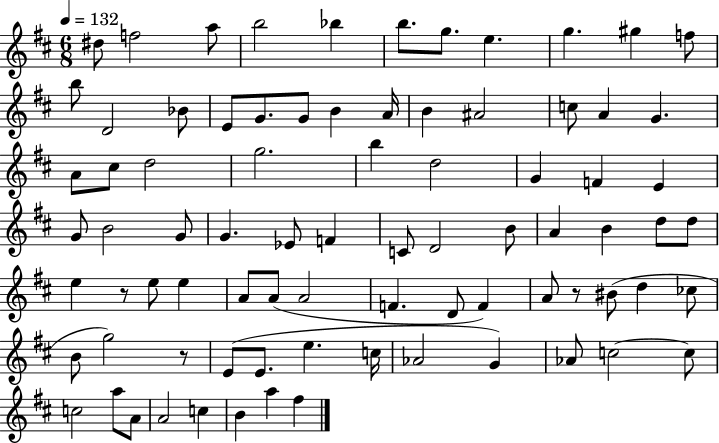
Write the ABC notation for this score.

X:1
T:
M:6/8
L:1/8
Q:1/4=132
K:D
^d =f4 a | b4 _b2 | b3/2 g3/2 e3 | g3 ^g2 =f |
b D4 _B | E G3/2 G B2 A/2 | B2 ^A4 | =c A2 G3 |
A c d4 | g6 | b2 d4 | G2 =F2 E2 |
G B4 G | G3 _E =F2 | =C D4 B | A2 B2 d d |
e2 z e e2 | A (A A4 | =F3 D =F2) | A z (^B d2 _c |
B g4) z | (E E3/2 e3 =c/2 | _A4 G2) | _A =c4- =c |
=c4 a A | A4 =c2 | B2 a2 f2 |]